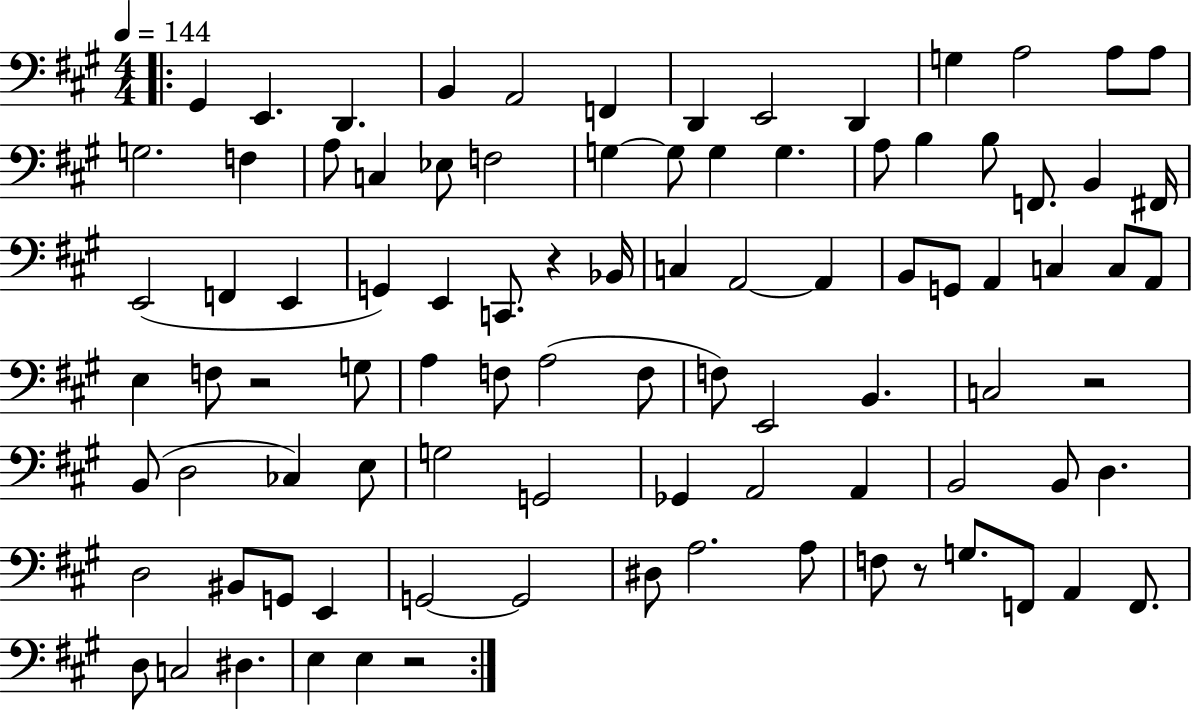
{
  \clef bass
  \numericTimeSignature
  \time 4/4
  \key a \major
  \tempo 4 = 144
  \repeat volta 2 { \bar ".|:" gis,4 e,4. d,4. | b,4 a,2 f,4 | d,4 e,2 d,4 | g4 a2 a8 a8 | \break g2. f4 | a8 c4 ees8 f2 | g4~ g8 g4 g4. | a8 b4 b8 f,8. b,4 fis,16 | \break e,2( f,4 e,4 | g,4) e,4 c,8. r4 bes,16 | c4 a,2~ a,4 | b,8 g,8 a,4 c4 c8 a,8 | \break e4 f8 r2 g8 | a4 f8 a2( f8 | f8) e,2 b,4. | c2 r2 | \break b,8( d2 ces4) e8 | g2 g,2 | ges,4 a,2 a,4 | b,2 b,8 d4. | \break d2 bis,8 g,8 e,4 | g,2~ g,2 | dis8 a2. a8 | f8 r8 g8. f,8 a,4 f,8. | \break d8 c2 dis4. | e4 e4 r2 | }
}